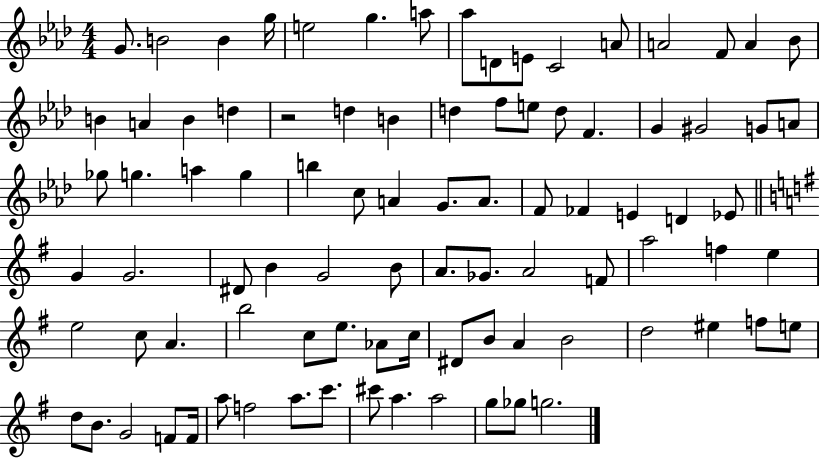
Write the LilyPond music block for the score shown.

{
  \clef treble
  \numericTimeSignature
  \time 4/4
  \key aes \major
  g'8. b'2 b'4 g''16 | e''2 g''4. a''8 | aes''8 d'8 e'8 c'2 a'8 | a'2 f'8 a'4 bes'8 | \break b'4 a'4 b'4 d''4 | r2 d''4 b'4 | d''4 f''8 e''8 d''8 f'4. | g'4 gis'2 g'8 a'8 | \break ges''8 g''4. a''4 g''4 | b''4 c''8 a'4 g'8. a'8. | f'8 fes'4 e'4 d'4 ees'8 | \bar "||" \break \key e \minor g'4 g'2. | dis'8 b'4 g'2 b'8 | a'8. ges'8. a'2 f'8 | a''2 f''4 e''4 | \break e''2 c''8 a'4. | b''2 c''8 e''8. aes'8 c''16 | dis'8 b'8 a'4 b'2 | d''2 eis''4 f''8 e''8 | \break d''8 b'8. g'2 f'8 f'16 | a''8 f''2 a''8. c'''8. | cis'''8 a''4. a''2 | g''8 ges''8 g''2. | \break \bar "|."
}